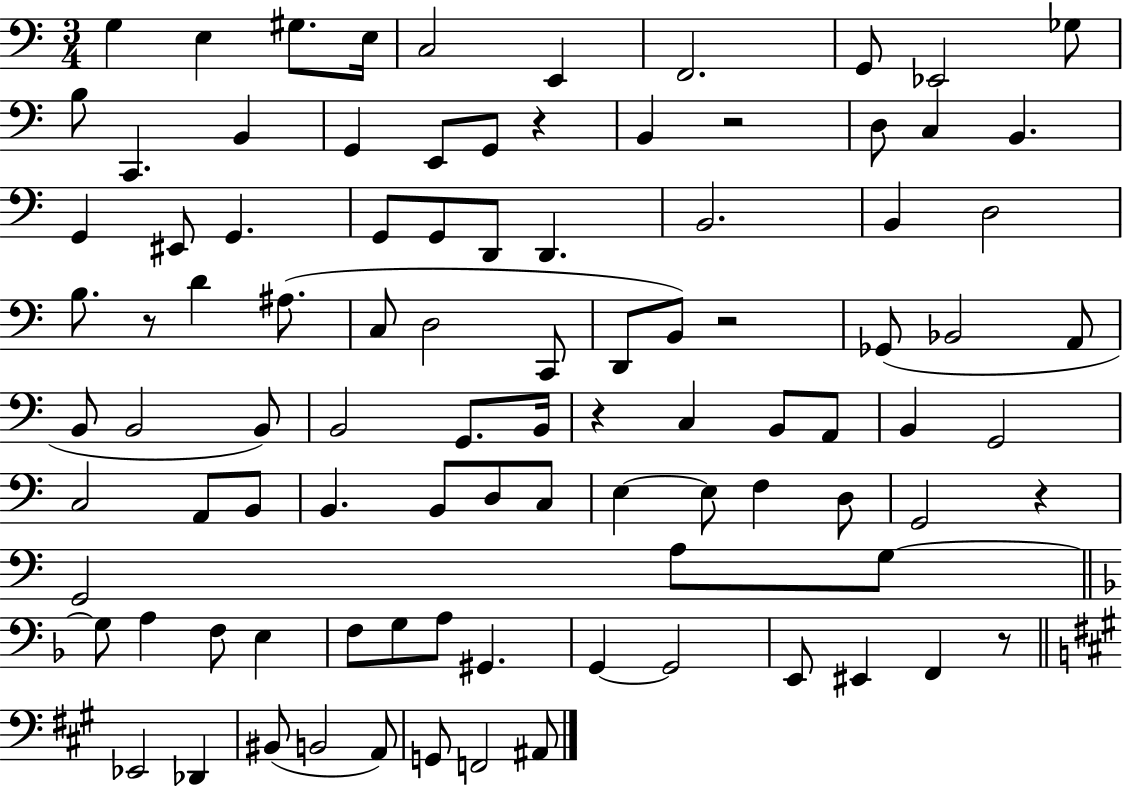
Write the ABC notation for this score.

X:1
T:
M:3/4
L:1/8
K:C clef=bass
G,2 E,2 ^G,3/2 E,/2 | C,4 E,,2 | F,,6 | G,, _E,,4 _G, |
B, C,,3 B,,2 | G,,2 E,, G,, z2 | B,,2 z4 | D, C,2 B,,3 |
G,,2 ^E,, G,,3 | G,, G,, D,, D,,3 | B,,6 | B,,2 D,4 |
B,3/2 z D2 (^A,3/2 | C, D,4 C,, | D,, B,,) z4 | (_G,, _B,,4 A,, |
B,, B,,4 B,,) | B,,4 G,,3/2 B,,/2 | z2 C,2 B,, A,, | B,,2 G,,4 |
C,4 A,, B,, | B,,3 B,, D, C, | E,2- E, F,2 D, | G,,4 z2 |
G,,4 A, G,- ||
K:F clef=bass
G, A,2 F, E,2 | F, G, A, ^G,,3 | G,,2- G,,4 | E,, ^E,,2 F,,2 z ||
K:A clef=bass
_E,,4 _D,,2 | (^B,, =B,,4 A,,) | =G,, =F,,4 ^A,, |]